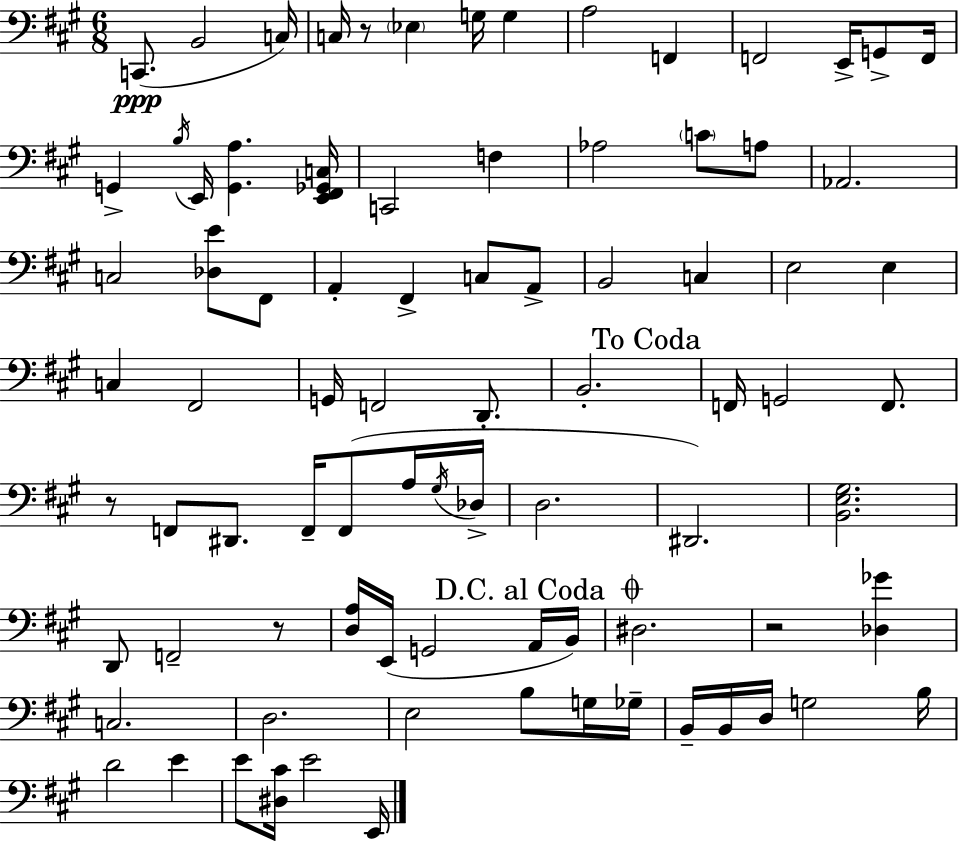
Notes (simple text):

C2/e. B2/h C3/s C3/s R/e Eb3/q G3/s G3/q A3/h F2/q F2/h E2/s G2/e F2/s G2/q {B3/s} E2/s [G2,A3]/q. [E2,F#2,Gb2,C3]/s C2/h F3/q Ab3/h C4/e A3/e Ab2/h. C3/h [Db3,E4]/e F#2/e A2/q F#2/q C3/e A2/e B2/h C3/q E3/h E3/q C3/q F#2/h G2/s F2/h D2/e. B2/h. F2/s G2/h F2/e. R/e F2/e D#2/e. F2/s F2/e A3/s {G#3/s} Db3/s D3/h. D#2/h. [B2,E3,G#3]/h. D2/e F2/h R/e [D3,A3]/s E2/s G2/h A2/s B2/s D#3/h. R/h [Db3,Gb4]/q C3/h. D3/h. E3/h B3/e G3/s Gb3/s B2/s B2/s D3/s G3/h B3/s D4/h E4/q E4/e [D#3,C#4]/s E4/h E2/s